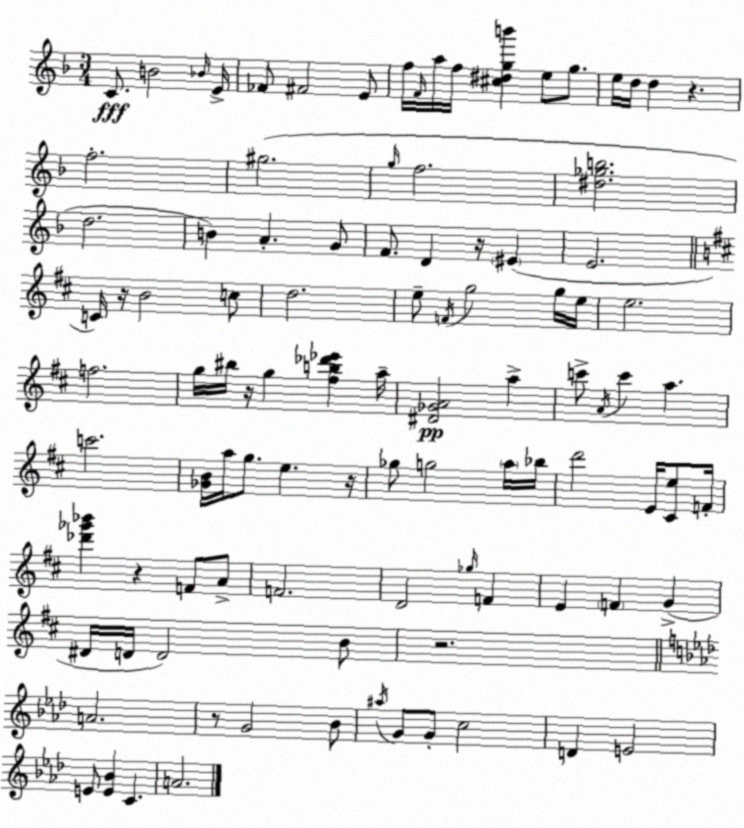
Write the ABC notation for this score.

X:1
T:
M:3/4
L:1/8
K:Dm
!fff!C3/2 =B4 {_B/2} !accent!E/2 | _F ^F4 E | f/2 {F/2} a/2 f/2 [^c^dg=b']2 e g3/2 | e/2 d/2 d2 z3 |
.f6 | (^g6 | {g/2} f6 | [^d_g=b]6 |
d6 | =B2) .A3 G | F3/2 D2 z/2 (^E2 | E6 ||
K:Bm
=C/2) z/2 B4 =c | d6 | !tenuto!e {/=F/2} g4 g/2 e/2 | e6 |
=f6 | g/2 ^b/2 z/2 g2 [f=b_d'_e']2 !tenuto!a/2 | !pp![^D_GA]4 !accent!a2 | !accent!=c' {/A/2} =c'2 a3 |
=c'6 | [_GB]/2 a/2 =g3/2 e3 z/2 | _g =g4 a/2 _b/2 | d'4 E/2 [Ce] .=F/2 |
[_d'_g'_b']2 z2 =F !accent!A | =F6 | D4 {_g/2} =F2 | E2 =F2 (!accent!G2 |
^D/2 =D/2 =D4) B | z6 ||
K:Ab
=A6 | z G4 B | {/^a/2} G .G c4 | =D2 =E4 |
=E [=EB]2 C3 | =A6 |]